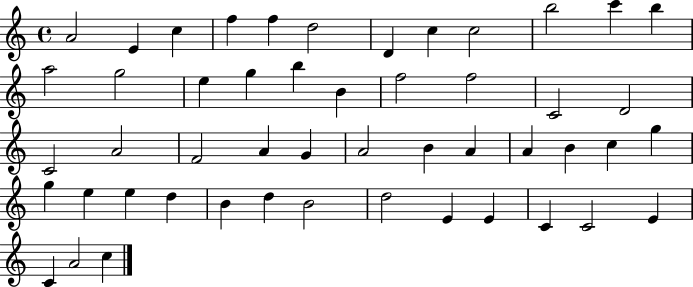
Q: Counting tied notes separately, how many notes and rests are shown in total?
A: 50